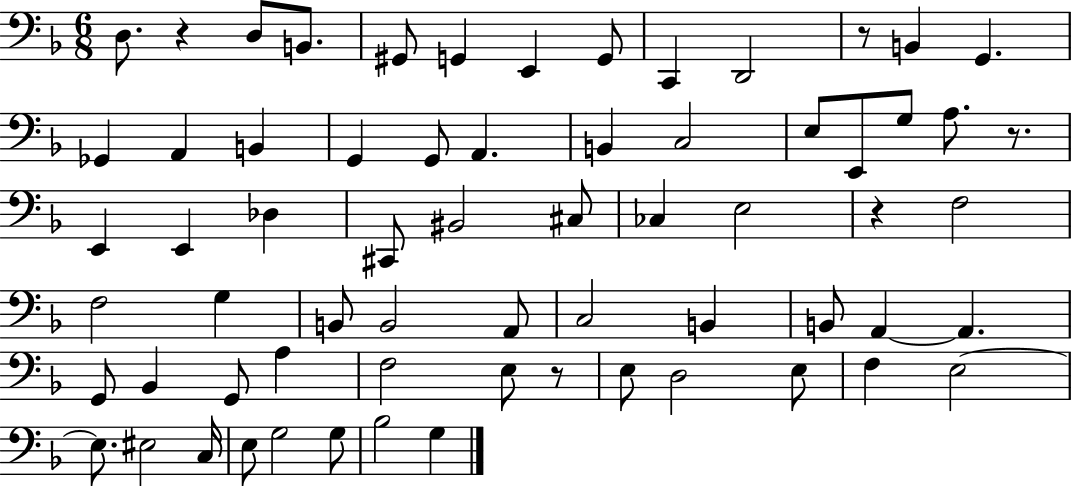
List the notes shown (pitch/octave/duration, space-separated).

D3/e. R/q D3/e B2/e. G#2/e G2/q E2/q G2/e C2/q D2/h R/e B2/q G2/q. Gb2/q A2/q B2/q G2/q G2/e A2/q. B2/q C3/h E3/e E2/e G3/e A3/e. R/e. E2/q E2/q Db3/q C#2/e B#2/h C#3/e Cb3/q E3/h R/q F3/h F3/h G3/q B2/e B2/h A2/e C3/h B2/q B2/e A2/q A2/q. G2/e Bb2/q G2/e A3/q F3/h E3/e R/e E3/e D3/h E3/e F3/q E3/h E3/e. E#3/h C3/s E3/e G3/h G3/e Bb3/h G3/q